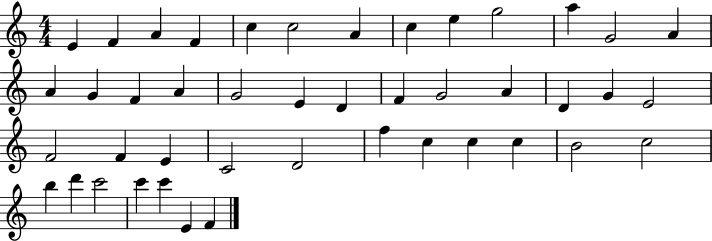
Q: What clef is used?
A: treble